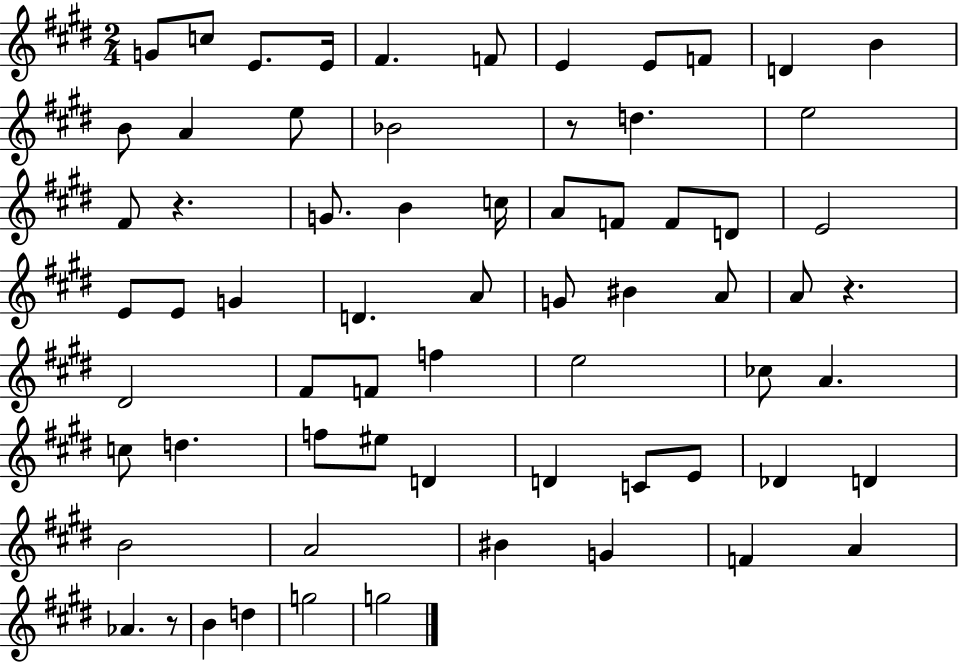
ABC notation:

X:1
T:
M:2/4
L:1/8
K:E
=G =c E3/2 E/2 | F3 =F | E2 E =F | =D2 B2 |
B A2 e | _B4 | z =d3 | e4 |
F z3 | =G3/2 B2 =c/2 | A =F =F =D | E4 |
E E =G2 | =D3 A | =G ^B2 A | A z3 |
D4 | F =F =f2 | e4 | _c A3 |
=c =d3 | =f ^e =D2 | =D2 =C E | _D2 =D2 |
B4 | A4 | ^B2 =G2 | =F2 A2 |
_A3 z | B2 =d2 | =g4 | =g4 |]